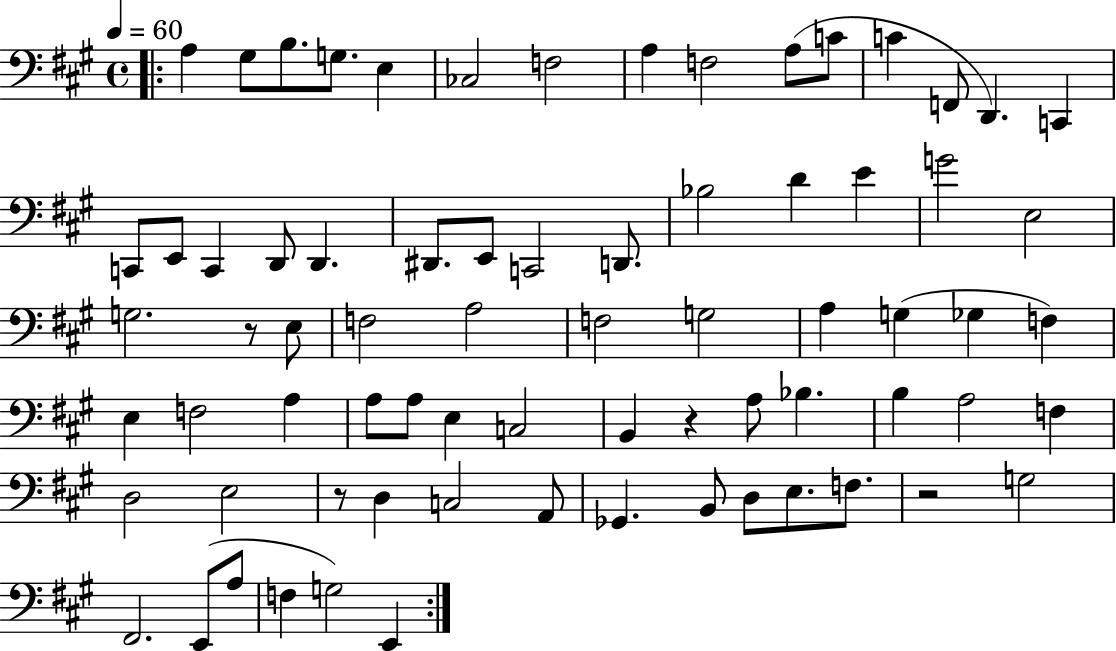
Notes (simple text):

A3/q G#3/e B3/e. G3/e. E3/q Cb3/h F3/h A3/q F3/h A3/e C4/e C4/q F2/e D2/q. C2/q C2/e E2/e C2/q D2/e D2/q. D#2/e. E2/e C2/h D2/e. Bb3/h D4/q E4/q G4/h E3/h G3/h. R/e E3/e F3/h A3/h F3/h G3/h A3/q G3/q Gb3/q F3/q E3/q F3/h A3/q A3/e A3/e E3/q C3/h B2/q R/q A3/e Bb3/q. B3/q A3/h F3/q D3/h E3/h R/e D3/q C3/h A2/e Gb2/q. B2/e D3/e E3/e. F3/e. R/h G3/h F#2/h. E2/e A3/e F3/q G3/h E2/q